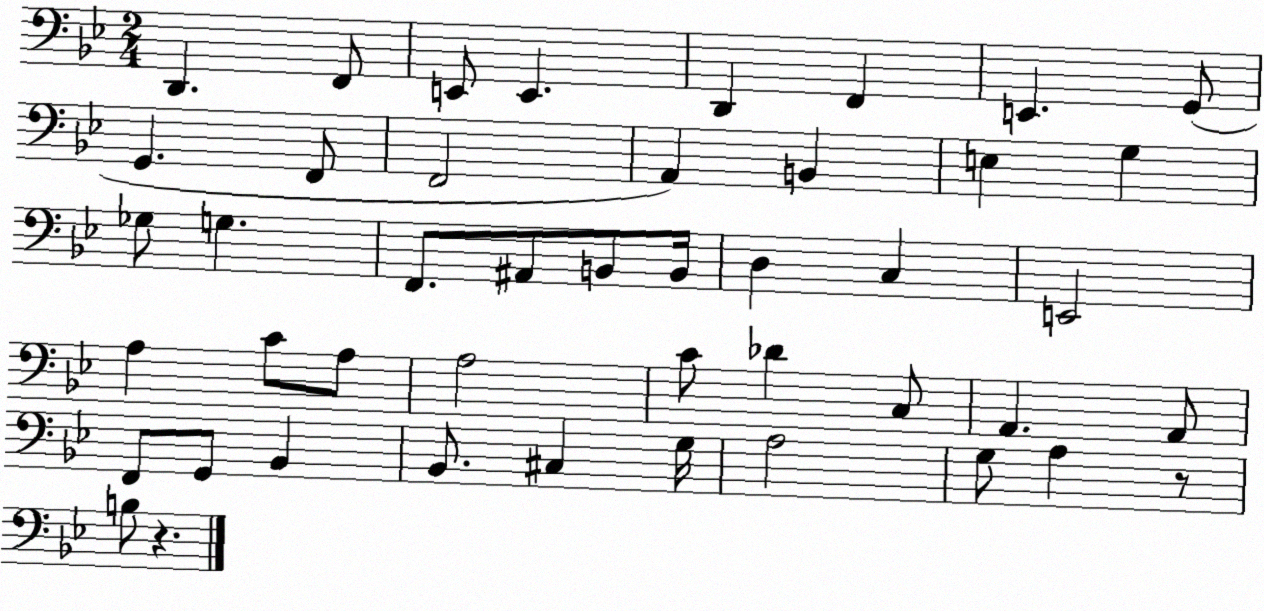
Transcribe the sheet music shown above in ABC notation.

X:1
T:
M:2/4
L:1/8
K:Bb clef=bass
D,,3 F,, | =E,, =E,,3 | D,,2 F,,2 | =E,,3 (G,, |
G,,3 F,, | F,,4 | A,,2) =B,,2 | =E,2 G,2 |
_G, =G,3 | F,,3/2 ^A,, =B,, =B,,/2 | D,2 C,2 | =E,,4 |
A,2 C A, | A,4 | C _D2 C, | A,,3 A,, |
F,, G,, B,,2 | B,,3/2 ^C,2 G,/2 | A,4 | G, A,2 z |
=B, z3 |]